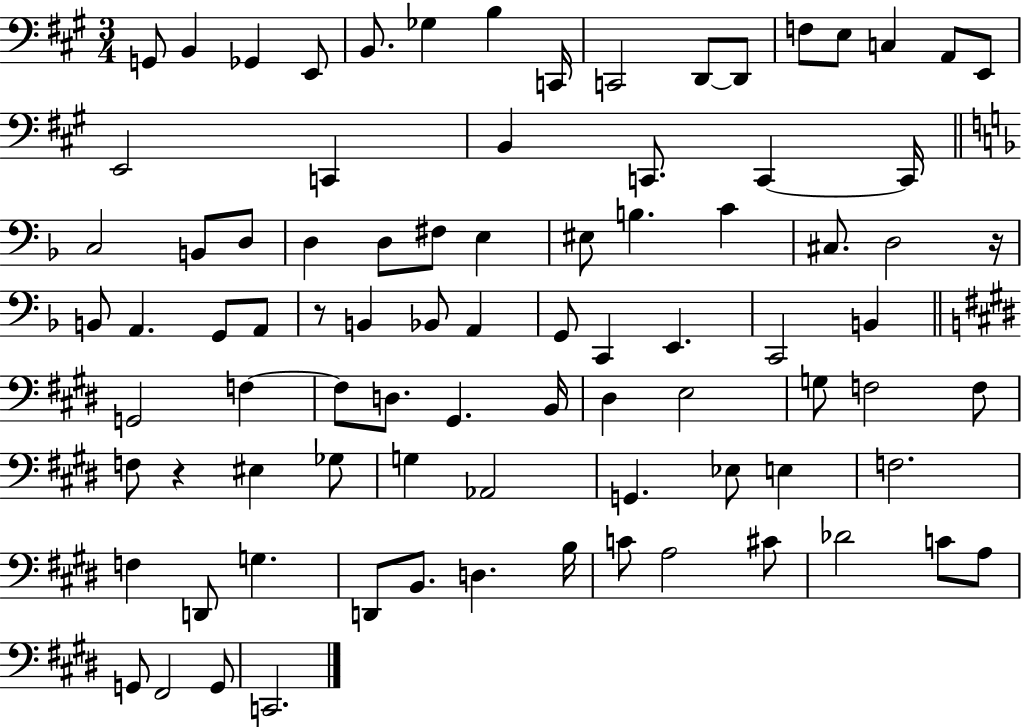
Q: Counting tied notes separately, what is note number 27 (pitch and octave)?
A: D3